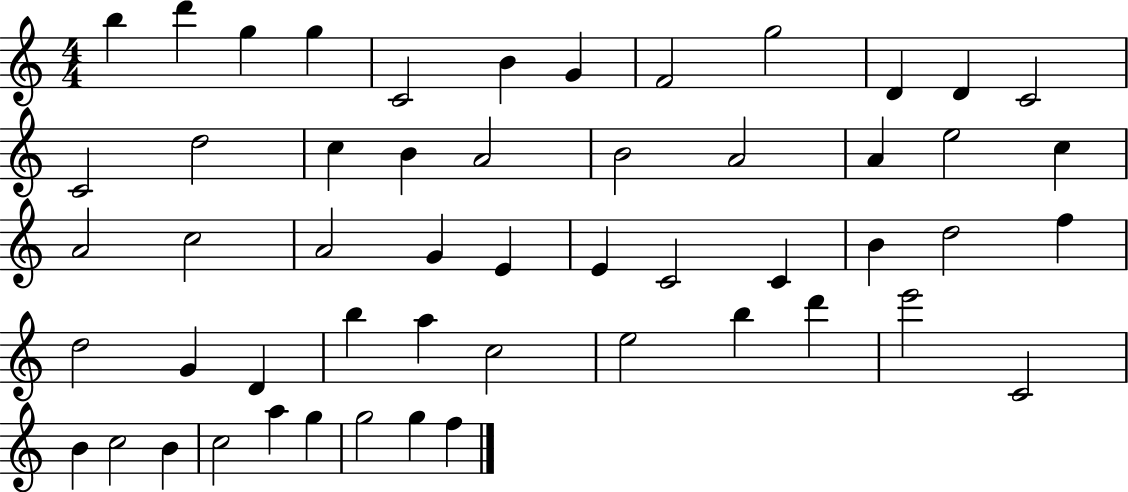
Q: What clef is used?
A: treble